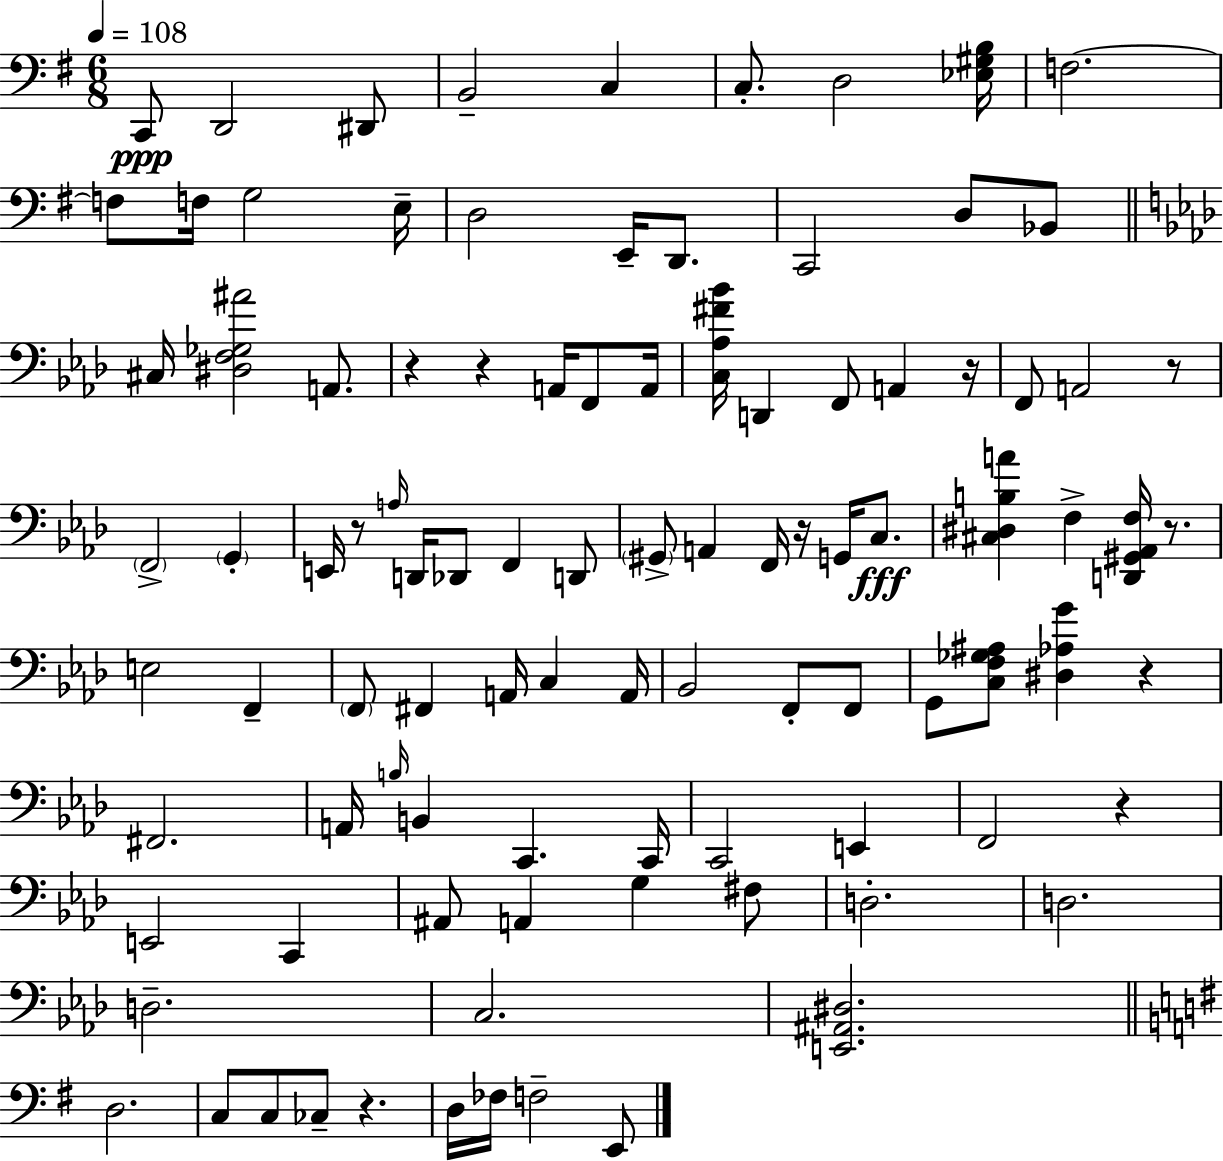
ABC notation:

X:1
T:
M:6/8
L:1/8
Q:1/4=108
K:Em clef=bass
!ppp!C,, D,,4 ^D,, | !tenuto!B,,4 C,2 | .C,3/2 D,4 [_E,^G,B,]/2 | =F,6- |
=F, =F,/2 G,4 !tenuto!E,/2 | D,4 !tenuto!E,,/2 D,,3/2 | C,,4 D, _B,, ||
K:Fm clef=bass
^C,/2 [^D,F,_G,^A]4 =A,,3/2 | z2 z2 =A,,/2 F,, =A,,/2 | [C,A,^FB]/2 =D,,2 =F,, =A,,2 z/2 | F,, =A,,4 z |
!accent!F,,4 .G,,2 | =E,,/2 z {=A,/2} =D,,/2 _D,, F,,2 =D,, | !accent!^G,, =A,,2 F,,/2 z/2 =G,,/2 !fff!C,3/2 | [^C,^D,=B,=A]2 !accent!F,2 [=D,,^G,,_A,,F,]/2 z3/2 |
=E,4 !tenuto!F,,2 | F,, ^F,,2 =A,,/2 C,2 =A,,/2 | B,,4 .F,, F,, | G,, [C,F,_G,^A,] [^D,_A,=G]2 z2 |
^F,,6 | =A,,/2 {=B,/2} =B,,2 C,,3 C,,/2 | C,,4 =E,,2 | F,,4 z2 |
=E,,4 C,,2 | ^A,, =A,,2 G,2 ^F, | .=D,6 | =D,6 |
!tenuto!=D,6 | C,6 | [=E,,^A,,^D,]6 ||
K:Em clef=bass
D,6 | C, C, !tenuto!_C, z3 | D,/2 _F,/2 !tenuto!=F,4 E,, |]